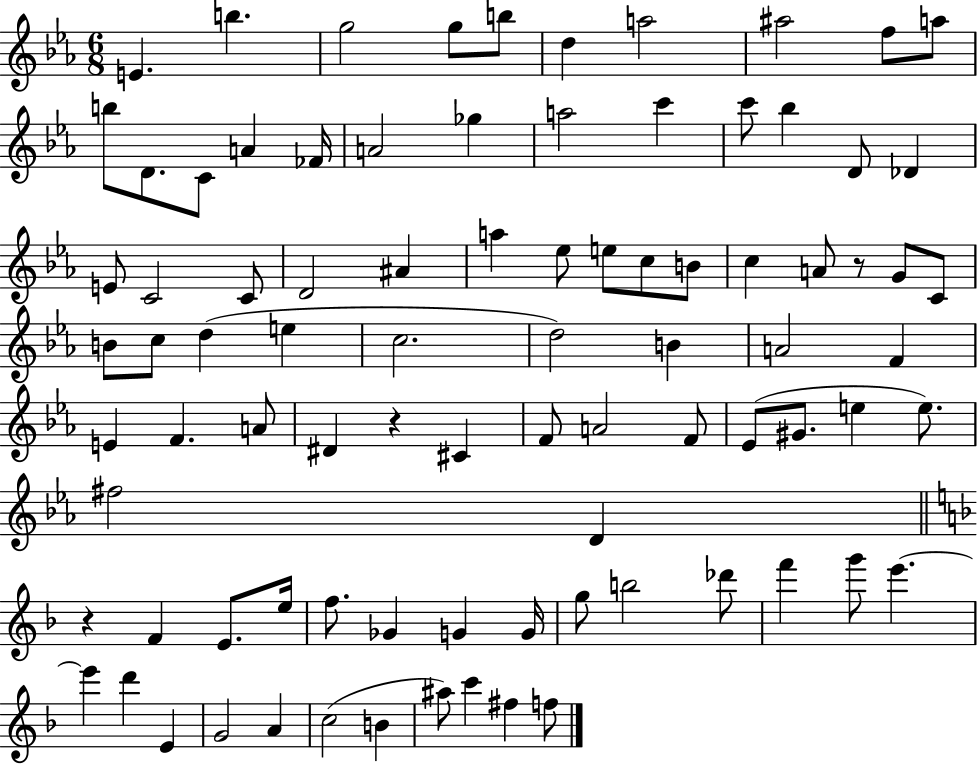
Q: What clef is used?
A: treble